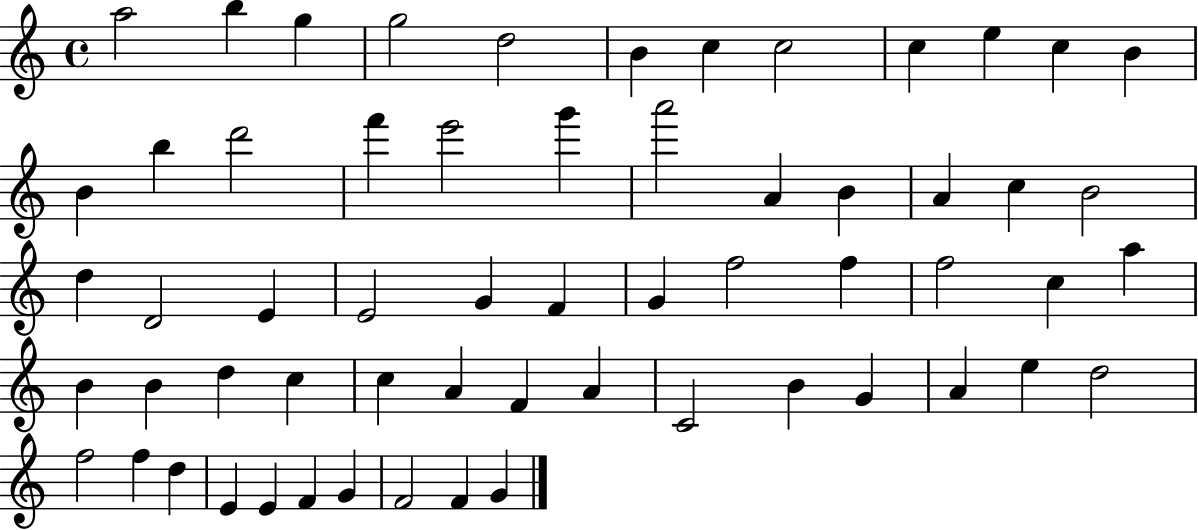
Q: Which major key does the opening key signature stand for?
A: C major